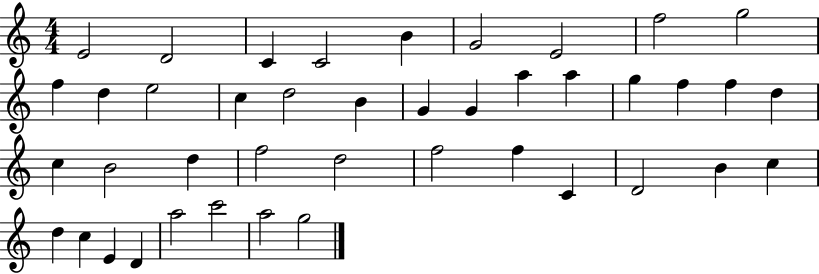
X:1
T:
M:4/4
L:1/8
K:C
E4 D4 | C2 C4 B2 | G4 E4 | f4 g4 |
f2 d2 e4 | c2 d4 B2 | G2 G2 a2 a2 | g2 f2 f2 d2 |
c2 B4 d2 | f4 d4 | f4 f2 C2 | D4 B2 c2 |
d2 c2 E2 D2 | a4 c'4 | a4 g4 |]